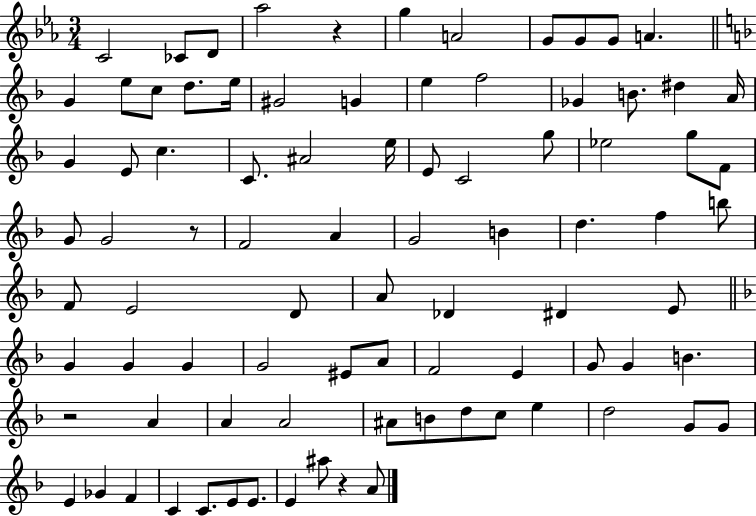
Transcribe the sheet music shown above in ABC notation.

X:1
T:
M:3/4
L:1/8
K:Eb
C4 _C D | a4 z2 | g2 =A4 | G G G =A3 ||
K:F
G2 e c d3/2 e/2 | ^G4 =G2 | e2 f4 | _G2 =B3/2 ^d2 A/2 |
G2 E c3 | C3/2 ^A4 e/2 | E C4 g | _e4 g F |
G G4 z | F4 A2 | G4 =B2 | d3 f2 =b |
F E4 D | A _D2 ^D2 E ||
K:F
G2 G2 G2 | G4 ^E A | F4 E2 | G G2 =B3 |
z4 A2 | A2 A4 | ^A =B d c e2 | d4 G G |
E2 _G2 F2 | C2 C3/2 E E3/2 | E2 ^a z2 =A |]